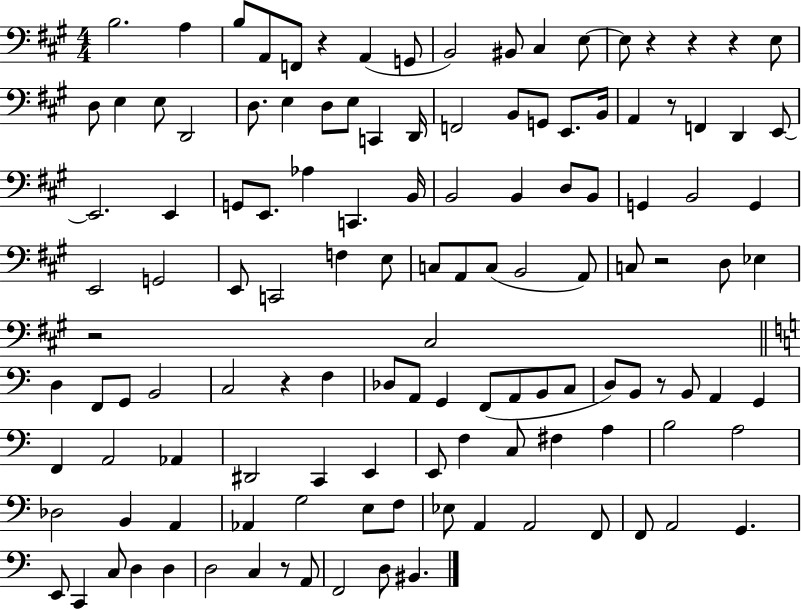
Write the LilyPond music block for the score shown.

{
  \clef bass
  \numericTimeSignature
  \time 4/4
  \key a \major
  b2. a4 | b8 a,8 f,8 r4 a,4( g,8 | b,2) bis,8 cis4 e8~ | e8 r4 r4 r4 e8 | \break d8 e4 e8 d,2 | d8. e4 d8 e8 c,4 d,16 | f,2 b,8 g,8 e,8. b,16 | a,4 r8 f,4 d,4 e,8~ | \break e,2. e,4 | g,8 e,8. aes4 c,4. b,16 | b,2 b,4 d8 b,8 | g,4 b,2 g,4 | \break e,2 g,2 | e,8 c,2 f4 e8 | c8 a,8 c8( b,2 a,8) | c8 r2 d8 ees4 | \break r2 cis2 | \bar "||" \break \key a \minor d4 f,8 g,8 b,2 | c2 r4 f4 | des8 a,8 g,4 f,8( a,8 b,8 c8 | d8) b,8 r8 b,8 a,4 g,4 | \break f,4 a,2 aes,4 | dis,2 c,4 e,4 | e,8 f4 c8 fis4 a4 | b2 a2 | \break des2 b,4 a,4 | aes,4 g2 e8 f8 | ees8 a,4 a,2 f,8 | f,8 a,2 g,4. | \break e,8 c,4 c8 d4 d4 | d2 c4 r8 a,8 | f,2 d8 bis,4. | \bar "|."
}